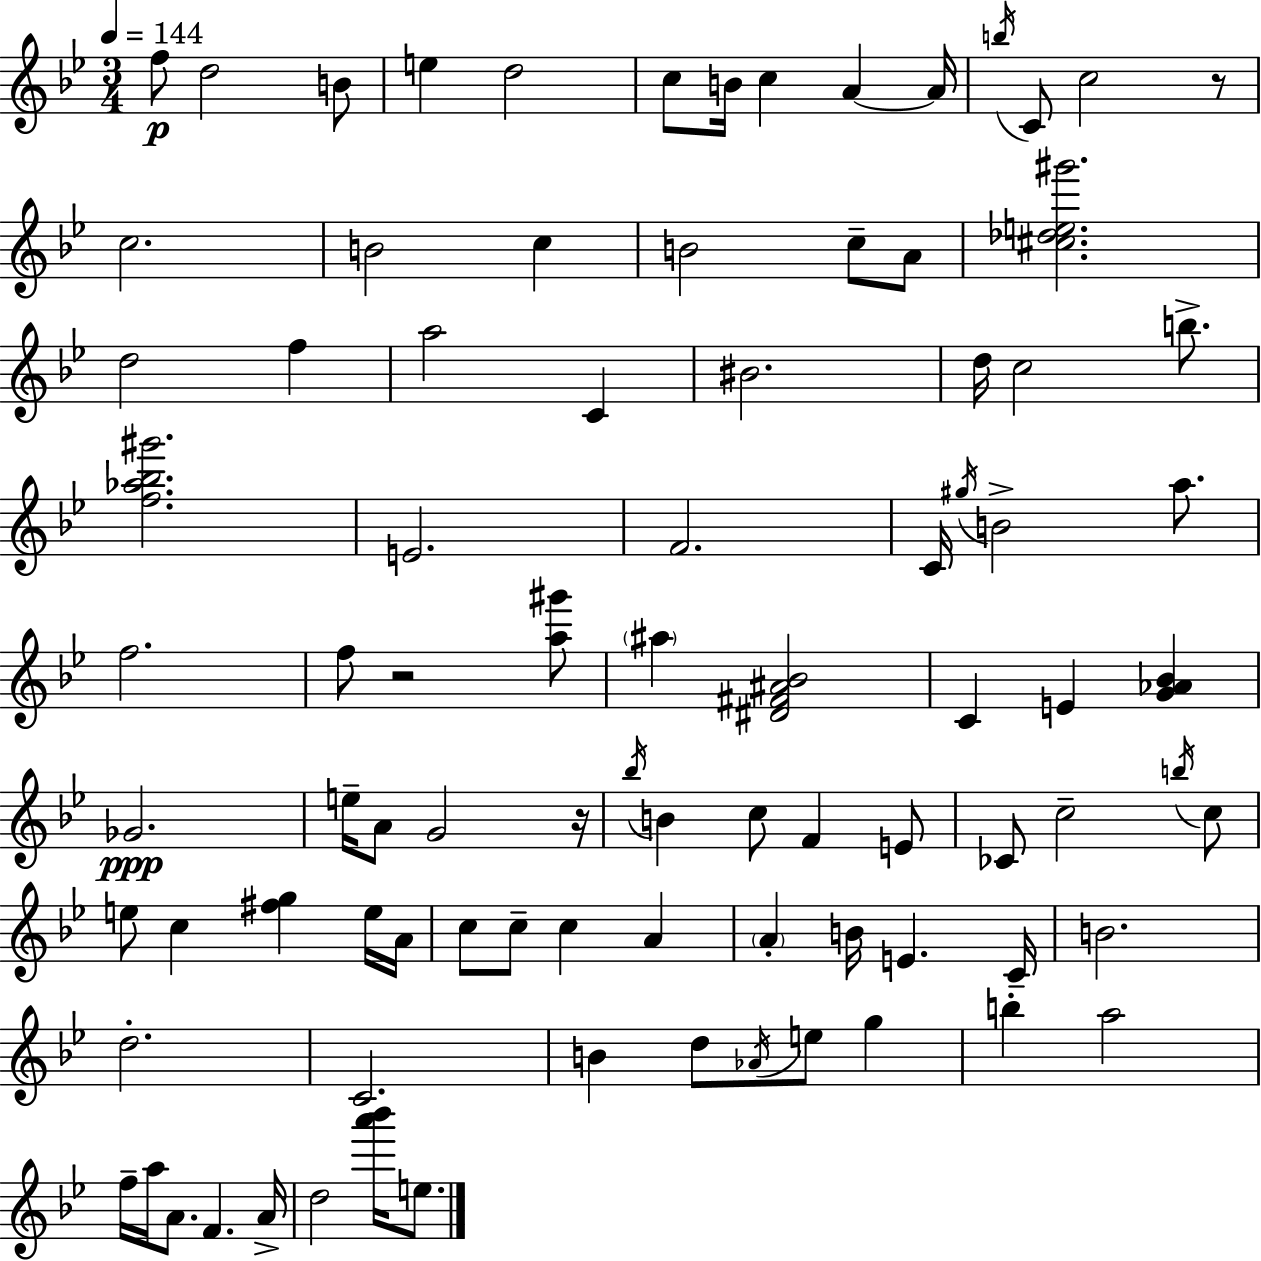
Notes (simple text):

F5/e D5/h B4/e E5/q D5/h C5/e B4/s C5/q A4/q A4/s {B5/s} C4/e C5/h R/e C5/h. B4/h C5/q B4/h C5/e A4/e [C#5,Db5,E5,G#6]/h. D5/h F5/q A5/h C4/q B#4/h. D5/s C5/h B5/e. [F5,Ab5,Bb5,G#6]/h. E4/h. F4/h. C4/s {G#5/s} B4/h A5/e. F5/h. F5/e R/h [A5,G#6]/e A#5/q [D#4,F#4,A#4,Bb4]/h C4/q E4/q [G4,Ab4,Bb4]/q Gb4/h. E5/s A4/e G4/h R/s {Bb5/s} B4/q C5/e F4/q E4/e Cb4/e C5/h {B5/s} C5/e E5/e C5/q [F#5,G5]/q E5/s A4/s C5/e C5/e C5/q A4/q A4/q B4/s E4/q. C4/s B4/h. D5/h. C4/h. B4/q D5/e {Ab4/s} E5/e G5/q B5/q A5/h F5/s A5/s A4/e. F4/q. A4/s D5/h [A6,Bb6]/s E5/e.